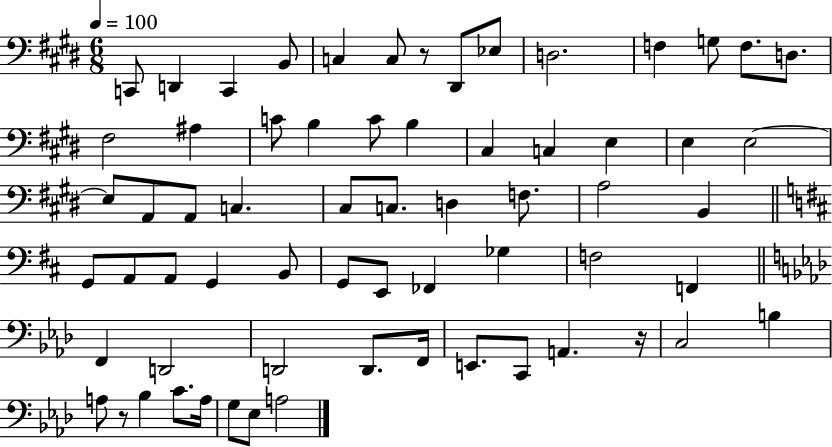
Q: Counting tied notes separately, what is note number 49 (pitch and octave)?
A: D2